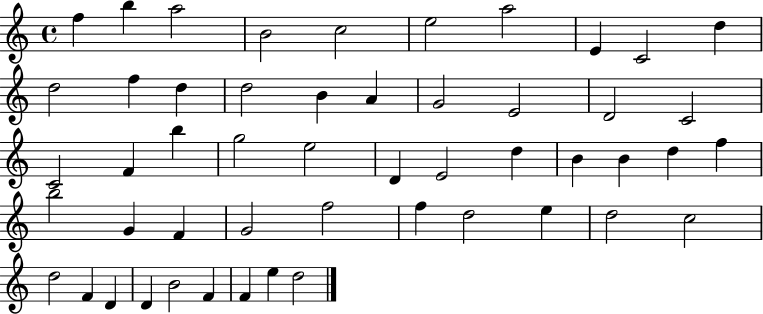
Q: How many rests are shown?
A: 0